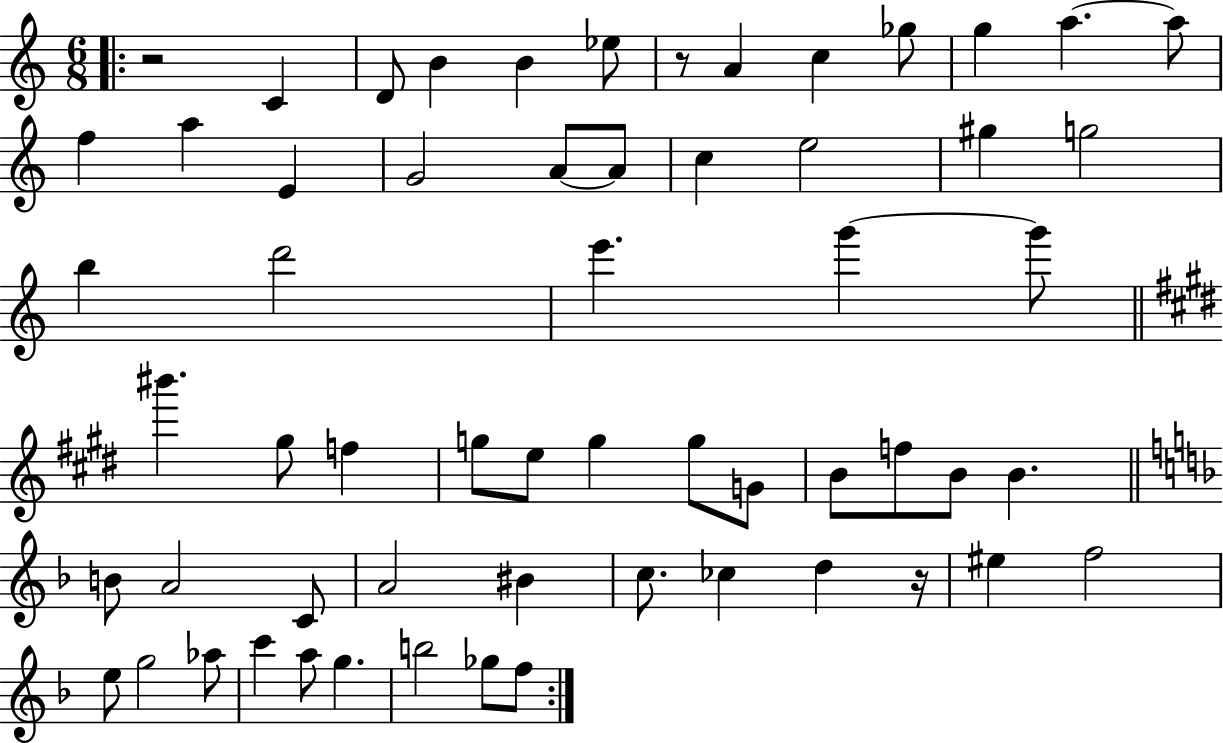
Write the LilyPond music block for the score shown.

{
  \clef treble
  \numericTimeSignature
  \time 6/8
  \key c \major
  \repeat volta 2 { \bar ".|:" r2 c'4 | d'8 b'4 b'4 ees''8 | r8 a'4 c''4 ges''8 | g''4 a''4.~ a''8 | \break f''4 a''4 e'4 | g'2 a'8~ a'8 | c''4 e''2 | gis''4 g''2 | \break b''4 d'''2 | e'''4. g'''4~ g'''8 | \bar "||" \break \key e \major bis'''4. gis''8 f''4 | g''8 e''8 g''4 g''8 g'8 | b'8 f''8 b'8 b'4. | \bar "||" \break \key f \major b'8 a'2 c'8 | a'2 bis'4 | c''8. ces''4 d''4 r16 | eis''4 f''2 | \break e''8 g''2 aes''8 | c'''4 a''8 g''4. | b''2 ges''8 f''8 | }
}